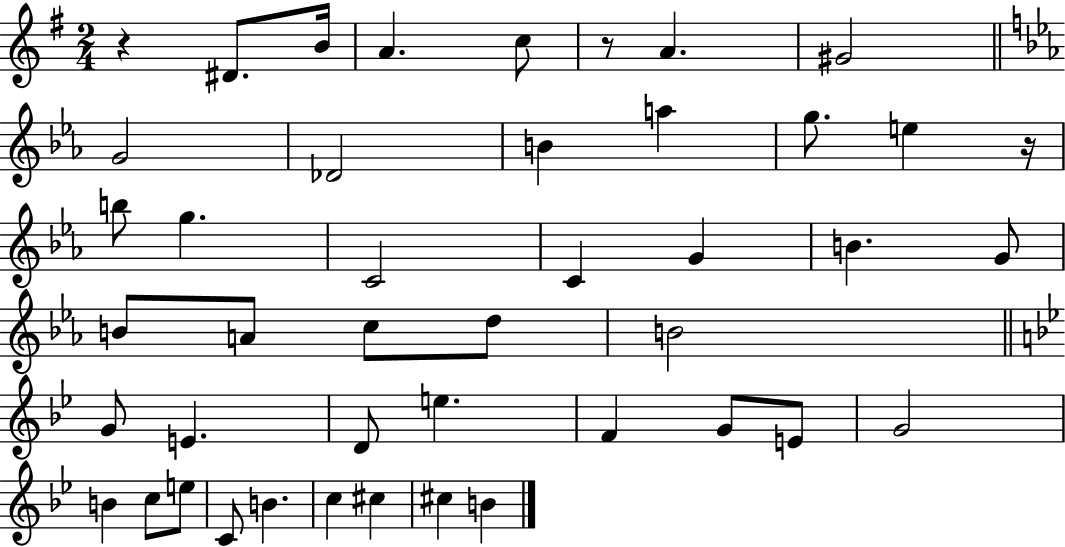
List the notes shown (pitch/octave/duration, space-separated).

R/q D#4/e. B4/s A4/q. C5/e R/e A4/q. G#4/h G4/h Db4/h B4/q A5/q G5/e. E5/q R/s B5/e G5/q. C4/h C4/q G4/q B4/q. G4/e B4/e A4/e C5/e D5/e B4/h G4/e E4/q. D4/e E5/q. F4/q G4/e E4/e G4/h B4/q C5/e E5/e C4/e B4/q. C5/q C#5/q C#5/q B4/q